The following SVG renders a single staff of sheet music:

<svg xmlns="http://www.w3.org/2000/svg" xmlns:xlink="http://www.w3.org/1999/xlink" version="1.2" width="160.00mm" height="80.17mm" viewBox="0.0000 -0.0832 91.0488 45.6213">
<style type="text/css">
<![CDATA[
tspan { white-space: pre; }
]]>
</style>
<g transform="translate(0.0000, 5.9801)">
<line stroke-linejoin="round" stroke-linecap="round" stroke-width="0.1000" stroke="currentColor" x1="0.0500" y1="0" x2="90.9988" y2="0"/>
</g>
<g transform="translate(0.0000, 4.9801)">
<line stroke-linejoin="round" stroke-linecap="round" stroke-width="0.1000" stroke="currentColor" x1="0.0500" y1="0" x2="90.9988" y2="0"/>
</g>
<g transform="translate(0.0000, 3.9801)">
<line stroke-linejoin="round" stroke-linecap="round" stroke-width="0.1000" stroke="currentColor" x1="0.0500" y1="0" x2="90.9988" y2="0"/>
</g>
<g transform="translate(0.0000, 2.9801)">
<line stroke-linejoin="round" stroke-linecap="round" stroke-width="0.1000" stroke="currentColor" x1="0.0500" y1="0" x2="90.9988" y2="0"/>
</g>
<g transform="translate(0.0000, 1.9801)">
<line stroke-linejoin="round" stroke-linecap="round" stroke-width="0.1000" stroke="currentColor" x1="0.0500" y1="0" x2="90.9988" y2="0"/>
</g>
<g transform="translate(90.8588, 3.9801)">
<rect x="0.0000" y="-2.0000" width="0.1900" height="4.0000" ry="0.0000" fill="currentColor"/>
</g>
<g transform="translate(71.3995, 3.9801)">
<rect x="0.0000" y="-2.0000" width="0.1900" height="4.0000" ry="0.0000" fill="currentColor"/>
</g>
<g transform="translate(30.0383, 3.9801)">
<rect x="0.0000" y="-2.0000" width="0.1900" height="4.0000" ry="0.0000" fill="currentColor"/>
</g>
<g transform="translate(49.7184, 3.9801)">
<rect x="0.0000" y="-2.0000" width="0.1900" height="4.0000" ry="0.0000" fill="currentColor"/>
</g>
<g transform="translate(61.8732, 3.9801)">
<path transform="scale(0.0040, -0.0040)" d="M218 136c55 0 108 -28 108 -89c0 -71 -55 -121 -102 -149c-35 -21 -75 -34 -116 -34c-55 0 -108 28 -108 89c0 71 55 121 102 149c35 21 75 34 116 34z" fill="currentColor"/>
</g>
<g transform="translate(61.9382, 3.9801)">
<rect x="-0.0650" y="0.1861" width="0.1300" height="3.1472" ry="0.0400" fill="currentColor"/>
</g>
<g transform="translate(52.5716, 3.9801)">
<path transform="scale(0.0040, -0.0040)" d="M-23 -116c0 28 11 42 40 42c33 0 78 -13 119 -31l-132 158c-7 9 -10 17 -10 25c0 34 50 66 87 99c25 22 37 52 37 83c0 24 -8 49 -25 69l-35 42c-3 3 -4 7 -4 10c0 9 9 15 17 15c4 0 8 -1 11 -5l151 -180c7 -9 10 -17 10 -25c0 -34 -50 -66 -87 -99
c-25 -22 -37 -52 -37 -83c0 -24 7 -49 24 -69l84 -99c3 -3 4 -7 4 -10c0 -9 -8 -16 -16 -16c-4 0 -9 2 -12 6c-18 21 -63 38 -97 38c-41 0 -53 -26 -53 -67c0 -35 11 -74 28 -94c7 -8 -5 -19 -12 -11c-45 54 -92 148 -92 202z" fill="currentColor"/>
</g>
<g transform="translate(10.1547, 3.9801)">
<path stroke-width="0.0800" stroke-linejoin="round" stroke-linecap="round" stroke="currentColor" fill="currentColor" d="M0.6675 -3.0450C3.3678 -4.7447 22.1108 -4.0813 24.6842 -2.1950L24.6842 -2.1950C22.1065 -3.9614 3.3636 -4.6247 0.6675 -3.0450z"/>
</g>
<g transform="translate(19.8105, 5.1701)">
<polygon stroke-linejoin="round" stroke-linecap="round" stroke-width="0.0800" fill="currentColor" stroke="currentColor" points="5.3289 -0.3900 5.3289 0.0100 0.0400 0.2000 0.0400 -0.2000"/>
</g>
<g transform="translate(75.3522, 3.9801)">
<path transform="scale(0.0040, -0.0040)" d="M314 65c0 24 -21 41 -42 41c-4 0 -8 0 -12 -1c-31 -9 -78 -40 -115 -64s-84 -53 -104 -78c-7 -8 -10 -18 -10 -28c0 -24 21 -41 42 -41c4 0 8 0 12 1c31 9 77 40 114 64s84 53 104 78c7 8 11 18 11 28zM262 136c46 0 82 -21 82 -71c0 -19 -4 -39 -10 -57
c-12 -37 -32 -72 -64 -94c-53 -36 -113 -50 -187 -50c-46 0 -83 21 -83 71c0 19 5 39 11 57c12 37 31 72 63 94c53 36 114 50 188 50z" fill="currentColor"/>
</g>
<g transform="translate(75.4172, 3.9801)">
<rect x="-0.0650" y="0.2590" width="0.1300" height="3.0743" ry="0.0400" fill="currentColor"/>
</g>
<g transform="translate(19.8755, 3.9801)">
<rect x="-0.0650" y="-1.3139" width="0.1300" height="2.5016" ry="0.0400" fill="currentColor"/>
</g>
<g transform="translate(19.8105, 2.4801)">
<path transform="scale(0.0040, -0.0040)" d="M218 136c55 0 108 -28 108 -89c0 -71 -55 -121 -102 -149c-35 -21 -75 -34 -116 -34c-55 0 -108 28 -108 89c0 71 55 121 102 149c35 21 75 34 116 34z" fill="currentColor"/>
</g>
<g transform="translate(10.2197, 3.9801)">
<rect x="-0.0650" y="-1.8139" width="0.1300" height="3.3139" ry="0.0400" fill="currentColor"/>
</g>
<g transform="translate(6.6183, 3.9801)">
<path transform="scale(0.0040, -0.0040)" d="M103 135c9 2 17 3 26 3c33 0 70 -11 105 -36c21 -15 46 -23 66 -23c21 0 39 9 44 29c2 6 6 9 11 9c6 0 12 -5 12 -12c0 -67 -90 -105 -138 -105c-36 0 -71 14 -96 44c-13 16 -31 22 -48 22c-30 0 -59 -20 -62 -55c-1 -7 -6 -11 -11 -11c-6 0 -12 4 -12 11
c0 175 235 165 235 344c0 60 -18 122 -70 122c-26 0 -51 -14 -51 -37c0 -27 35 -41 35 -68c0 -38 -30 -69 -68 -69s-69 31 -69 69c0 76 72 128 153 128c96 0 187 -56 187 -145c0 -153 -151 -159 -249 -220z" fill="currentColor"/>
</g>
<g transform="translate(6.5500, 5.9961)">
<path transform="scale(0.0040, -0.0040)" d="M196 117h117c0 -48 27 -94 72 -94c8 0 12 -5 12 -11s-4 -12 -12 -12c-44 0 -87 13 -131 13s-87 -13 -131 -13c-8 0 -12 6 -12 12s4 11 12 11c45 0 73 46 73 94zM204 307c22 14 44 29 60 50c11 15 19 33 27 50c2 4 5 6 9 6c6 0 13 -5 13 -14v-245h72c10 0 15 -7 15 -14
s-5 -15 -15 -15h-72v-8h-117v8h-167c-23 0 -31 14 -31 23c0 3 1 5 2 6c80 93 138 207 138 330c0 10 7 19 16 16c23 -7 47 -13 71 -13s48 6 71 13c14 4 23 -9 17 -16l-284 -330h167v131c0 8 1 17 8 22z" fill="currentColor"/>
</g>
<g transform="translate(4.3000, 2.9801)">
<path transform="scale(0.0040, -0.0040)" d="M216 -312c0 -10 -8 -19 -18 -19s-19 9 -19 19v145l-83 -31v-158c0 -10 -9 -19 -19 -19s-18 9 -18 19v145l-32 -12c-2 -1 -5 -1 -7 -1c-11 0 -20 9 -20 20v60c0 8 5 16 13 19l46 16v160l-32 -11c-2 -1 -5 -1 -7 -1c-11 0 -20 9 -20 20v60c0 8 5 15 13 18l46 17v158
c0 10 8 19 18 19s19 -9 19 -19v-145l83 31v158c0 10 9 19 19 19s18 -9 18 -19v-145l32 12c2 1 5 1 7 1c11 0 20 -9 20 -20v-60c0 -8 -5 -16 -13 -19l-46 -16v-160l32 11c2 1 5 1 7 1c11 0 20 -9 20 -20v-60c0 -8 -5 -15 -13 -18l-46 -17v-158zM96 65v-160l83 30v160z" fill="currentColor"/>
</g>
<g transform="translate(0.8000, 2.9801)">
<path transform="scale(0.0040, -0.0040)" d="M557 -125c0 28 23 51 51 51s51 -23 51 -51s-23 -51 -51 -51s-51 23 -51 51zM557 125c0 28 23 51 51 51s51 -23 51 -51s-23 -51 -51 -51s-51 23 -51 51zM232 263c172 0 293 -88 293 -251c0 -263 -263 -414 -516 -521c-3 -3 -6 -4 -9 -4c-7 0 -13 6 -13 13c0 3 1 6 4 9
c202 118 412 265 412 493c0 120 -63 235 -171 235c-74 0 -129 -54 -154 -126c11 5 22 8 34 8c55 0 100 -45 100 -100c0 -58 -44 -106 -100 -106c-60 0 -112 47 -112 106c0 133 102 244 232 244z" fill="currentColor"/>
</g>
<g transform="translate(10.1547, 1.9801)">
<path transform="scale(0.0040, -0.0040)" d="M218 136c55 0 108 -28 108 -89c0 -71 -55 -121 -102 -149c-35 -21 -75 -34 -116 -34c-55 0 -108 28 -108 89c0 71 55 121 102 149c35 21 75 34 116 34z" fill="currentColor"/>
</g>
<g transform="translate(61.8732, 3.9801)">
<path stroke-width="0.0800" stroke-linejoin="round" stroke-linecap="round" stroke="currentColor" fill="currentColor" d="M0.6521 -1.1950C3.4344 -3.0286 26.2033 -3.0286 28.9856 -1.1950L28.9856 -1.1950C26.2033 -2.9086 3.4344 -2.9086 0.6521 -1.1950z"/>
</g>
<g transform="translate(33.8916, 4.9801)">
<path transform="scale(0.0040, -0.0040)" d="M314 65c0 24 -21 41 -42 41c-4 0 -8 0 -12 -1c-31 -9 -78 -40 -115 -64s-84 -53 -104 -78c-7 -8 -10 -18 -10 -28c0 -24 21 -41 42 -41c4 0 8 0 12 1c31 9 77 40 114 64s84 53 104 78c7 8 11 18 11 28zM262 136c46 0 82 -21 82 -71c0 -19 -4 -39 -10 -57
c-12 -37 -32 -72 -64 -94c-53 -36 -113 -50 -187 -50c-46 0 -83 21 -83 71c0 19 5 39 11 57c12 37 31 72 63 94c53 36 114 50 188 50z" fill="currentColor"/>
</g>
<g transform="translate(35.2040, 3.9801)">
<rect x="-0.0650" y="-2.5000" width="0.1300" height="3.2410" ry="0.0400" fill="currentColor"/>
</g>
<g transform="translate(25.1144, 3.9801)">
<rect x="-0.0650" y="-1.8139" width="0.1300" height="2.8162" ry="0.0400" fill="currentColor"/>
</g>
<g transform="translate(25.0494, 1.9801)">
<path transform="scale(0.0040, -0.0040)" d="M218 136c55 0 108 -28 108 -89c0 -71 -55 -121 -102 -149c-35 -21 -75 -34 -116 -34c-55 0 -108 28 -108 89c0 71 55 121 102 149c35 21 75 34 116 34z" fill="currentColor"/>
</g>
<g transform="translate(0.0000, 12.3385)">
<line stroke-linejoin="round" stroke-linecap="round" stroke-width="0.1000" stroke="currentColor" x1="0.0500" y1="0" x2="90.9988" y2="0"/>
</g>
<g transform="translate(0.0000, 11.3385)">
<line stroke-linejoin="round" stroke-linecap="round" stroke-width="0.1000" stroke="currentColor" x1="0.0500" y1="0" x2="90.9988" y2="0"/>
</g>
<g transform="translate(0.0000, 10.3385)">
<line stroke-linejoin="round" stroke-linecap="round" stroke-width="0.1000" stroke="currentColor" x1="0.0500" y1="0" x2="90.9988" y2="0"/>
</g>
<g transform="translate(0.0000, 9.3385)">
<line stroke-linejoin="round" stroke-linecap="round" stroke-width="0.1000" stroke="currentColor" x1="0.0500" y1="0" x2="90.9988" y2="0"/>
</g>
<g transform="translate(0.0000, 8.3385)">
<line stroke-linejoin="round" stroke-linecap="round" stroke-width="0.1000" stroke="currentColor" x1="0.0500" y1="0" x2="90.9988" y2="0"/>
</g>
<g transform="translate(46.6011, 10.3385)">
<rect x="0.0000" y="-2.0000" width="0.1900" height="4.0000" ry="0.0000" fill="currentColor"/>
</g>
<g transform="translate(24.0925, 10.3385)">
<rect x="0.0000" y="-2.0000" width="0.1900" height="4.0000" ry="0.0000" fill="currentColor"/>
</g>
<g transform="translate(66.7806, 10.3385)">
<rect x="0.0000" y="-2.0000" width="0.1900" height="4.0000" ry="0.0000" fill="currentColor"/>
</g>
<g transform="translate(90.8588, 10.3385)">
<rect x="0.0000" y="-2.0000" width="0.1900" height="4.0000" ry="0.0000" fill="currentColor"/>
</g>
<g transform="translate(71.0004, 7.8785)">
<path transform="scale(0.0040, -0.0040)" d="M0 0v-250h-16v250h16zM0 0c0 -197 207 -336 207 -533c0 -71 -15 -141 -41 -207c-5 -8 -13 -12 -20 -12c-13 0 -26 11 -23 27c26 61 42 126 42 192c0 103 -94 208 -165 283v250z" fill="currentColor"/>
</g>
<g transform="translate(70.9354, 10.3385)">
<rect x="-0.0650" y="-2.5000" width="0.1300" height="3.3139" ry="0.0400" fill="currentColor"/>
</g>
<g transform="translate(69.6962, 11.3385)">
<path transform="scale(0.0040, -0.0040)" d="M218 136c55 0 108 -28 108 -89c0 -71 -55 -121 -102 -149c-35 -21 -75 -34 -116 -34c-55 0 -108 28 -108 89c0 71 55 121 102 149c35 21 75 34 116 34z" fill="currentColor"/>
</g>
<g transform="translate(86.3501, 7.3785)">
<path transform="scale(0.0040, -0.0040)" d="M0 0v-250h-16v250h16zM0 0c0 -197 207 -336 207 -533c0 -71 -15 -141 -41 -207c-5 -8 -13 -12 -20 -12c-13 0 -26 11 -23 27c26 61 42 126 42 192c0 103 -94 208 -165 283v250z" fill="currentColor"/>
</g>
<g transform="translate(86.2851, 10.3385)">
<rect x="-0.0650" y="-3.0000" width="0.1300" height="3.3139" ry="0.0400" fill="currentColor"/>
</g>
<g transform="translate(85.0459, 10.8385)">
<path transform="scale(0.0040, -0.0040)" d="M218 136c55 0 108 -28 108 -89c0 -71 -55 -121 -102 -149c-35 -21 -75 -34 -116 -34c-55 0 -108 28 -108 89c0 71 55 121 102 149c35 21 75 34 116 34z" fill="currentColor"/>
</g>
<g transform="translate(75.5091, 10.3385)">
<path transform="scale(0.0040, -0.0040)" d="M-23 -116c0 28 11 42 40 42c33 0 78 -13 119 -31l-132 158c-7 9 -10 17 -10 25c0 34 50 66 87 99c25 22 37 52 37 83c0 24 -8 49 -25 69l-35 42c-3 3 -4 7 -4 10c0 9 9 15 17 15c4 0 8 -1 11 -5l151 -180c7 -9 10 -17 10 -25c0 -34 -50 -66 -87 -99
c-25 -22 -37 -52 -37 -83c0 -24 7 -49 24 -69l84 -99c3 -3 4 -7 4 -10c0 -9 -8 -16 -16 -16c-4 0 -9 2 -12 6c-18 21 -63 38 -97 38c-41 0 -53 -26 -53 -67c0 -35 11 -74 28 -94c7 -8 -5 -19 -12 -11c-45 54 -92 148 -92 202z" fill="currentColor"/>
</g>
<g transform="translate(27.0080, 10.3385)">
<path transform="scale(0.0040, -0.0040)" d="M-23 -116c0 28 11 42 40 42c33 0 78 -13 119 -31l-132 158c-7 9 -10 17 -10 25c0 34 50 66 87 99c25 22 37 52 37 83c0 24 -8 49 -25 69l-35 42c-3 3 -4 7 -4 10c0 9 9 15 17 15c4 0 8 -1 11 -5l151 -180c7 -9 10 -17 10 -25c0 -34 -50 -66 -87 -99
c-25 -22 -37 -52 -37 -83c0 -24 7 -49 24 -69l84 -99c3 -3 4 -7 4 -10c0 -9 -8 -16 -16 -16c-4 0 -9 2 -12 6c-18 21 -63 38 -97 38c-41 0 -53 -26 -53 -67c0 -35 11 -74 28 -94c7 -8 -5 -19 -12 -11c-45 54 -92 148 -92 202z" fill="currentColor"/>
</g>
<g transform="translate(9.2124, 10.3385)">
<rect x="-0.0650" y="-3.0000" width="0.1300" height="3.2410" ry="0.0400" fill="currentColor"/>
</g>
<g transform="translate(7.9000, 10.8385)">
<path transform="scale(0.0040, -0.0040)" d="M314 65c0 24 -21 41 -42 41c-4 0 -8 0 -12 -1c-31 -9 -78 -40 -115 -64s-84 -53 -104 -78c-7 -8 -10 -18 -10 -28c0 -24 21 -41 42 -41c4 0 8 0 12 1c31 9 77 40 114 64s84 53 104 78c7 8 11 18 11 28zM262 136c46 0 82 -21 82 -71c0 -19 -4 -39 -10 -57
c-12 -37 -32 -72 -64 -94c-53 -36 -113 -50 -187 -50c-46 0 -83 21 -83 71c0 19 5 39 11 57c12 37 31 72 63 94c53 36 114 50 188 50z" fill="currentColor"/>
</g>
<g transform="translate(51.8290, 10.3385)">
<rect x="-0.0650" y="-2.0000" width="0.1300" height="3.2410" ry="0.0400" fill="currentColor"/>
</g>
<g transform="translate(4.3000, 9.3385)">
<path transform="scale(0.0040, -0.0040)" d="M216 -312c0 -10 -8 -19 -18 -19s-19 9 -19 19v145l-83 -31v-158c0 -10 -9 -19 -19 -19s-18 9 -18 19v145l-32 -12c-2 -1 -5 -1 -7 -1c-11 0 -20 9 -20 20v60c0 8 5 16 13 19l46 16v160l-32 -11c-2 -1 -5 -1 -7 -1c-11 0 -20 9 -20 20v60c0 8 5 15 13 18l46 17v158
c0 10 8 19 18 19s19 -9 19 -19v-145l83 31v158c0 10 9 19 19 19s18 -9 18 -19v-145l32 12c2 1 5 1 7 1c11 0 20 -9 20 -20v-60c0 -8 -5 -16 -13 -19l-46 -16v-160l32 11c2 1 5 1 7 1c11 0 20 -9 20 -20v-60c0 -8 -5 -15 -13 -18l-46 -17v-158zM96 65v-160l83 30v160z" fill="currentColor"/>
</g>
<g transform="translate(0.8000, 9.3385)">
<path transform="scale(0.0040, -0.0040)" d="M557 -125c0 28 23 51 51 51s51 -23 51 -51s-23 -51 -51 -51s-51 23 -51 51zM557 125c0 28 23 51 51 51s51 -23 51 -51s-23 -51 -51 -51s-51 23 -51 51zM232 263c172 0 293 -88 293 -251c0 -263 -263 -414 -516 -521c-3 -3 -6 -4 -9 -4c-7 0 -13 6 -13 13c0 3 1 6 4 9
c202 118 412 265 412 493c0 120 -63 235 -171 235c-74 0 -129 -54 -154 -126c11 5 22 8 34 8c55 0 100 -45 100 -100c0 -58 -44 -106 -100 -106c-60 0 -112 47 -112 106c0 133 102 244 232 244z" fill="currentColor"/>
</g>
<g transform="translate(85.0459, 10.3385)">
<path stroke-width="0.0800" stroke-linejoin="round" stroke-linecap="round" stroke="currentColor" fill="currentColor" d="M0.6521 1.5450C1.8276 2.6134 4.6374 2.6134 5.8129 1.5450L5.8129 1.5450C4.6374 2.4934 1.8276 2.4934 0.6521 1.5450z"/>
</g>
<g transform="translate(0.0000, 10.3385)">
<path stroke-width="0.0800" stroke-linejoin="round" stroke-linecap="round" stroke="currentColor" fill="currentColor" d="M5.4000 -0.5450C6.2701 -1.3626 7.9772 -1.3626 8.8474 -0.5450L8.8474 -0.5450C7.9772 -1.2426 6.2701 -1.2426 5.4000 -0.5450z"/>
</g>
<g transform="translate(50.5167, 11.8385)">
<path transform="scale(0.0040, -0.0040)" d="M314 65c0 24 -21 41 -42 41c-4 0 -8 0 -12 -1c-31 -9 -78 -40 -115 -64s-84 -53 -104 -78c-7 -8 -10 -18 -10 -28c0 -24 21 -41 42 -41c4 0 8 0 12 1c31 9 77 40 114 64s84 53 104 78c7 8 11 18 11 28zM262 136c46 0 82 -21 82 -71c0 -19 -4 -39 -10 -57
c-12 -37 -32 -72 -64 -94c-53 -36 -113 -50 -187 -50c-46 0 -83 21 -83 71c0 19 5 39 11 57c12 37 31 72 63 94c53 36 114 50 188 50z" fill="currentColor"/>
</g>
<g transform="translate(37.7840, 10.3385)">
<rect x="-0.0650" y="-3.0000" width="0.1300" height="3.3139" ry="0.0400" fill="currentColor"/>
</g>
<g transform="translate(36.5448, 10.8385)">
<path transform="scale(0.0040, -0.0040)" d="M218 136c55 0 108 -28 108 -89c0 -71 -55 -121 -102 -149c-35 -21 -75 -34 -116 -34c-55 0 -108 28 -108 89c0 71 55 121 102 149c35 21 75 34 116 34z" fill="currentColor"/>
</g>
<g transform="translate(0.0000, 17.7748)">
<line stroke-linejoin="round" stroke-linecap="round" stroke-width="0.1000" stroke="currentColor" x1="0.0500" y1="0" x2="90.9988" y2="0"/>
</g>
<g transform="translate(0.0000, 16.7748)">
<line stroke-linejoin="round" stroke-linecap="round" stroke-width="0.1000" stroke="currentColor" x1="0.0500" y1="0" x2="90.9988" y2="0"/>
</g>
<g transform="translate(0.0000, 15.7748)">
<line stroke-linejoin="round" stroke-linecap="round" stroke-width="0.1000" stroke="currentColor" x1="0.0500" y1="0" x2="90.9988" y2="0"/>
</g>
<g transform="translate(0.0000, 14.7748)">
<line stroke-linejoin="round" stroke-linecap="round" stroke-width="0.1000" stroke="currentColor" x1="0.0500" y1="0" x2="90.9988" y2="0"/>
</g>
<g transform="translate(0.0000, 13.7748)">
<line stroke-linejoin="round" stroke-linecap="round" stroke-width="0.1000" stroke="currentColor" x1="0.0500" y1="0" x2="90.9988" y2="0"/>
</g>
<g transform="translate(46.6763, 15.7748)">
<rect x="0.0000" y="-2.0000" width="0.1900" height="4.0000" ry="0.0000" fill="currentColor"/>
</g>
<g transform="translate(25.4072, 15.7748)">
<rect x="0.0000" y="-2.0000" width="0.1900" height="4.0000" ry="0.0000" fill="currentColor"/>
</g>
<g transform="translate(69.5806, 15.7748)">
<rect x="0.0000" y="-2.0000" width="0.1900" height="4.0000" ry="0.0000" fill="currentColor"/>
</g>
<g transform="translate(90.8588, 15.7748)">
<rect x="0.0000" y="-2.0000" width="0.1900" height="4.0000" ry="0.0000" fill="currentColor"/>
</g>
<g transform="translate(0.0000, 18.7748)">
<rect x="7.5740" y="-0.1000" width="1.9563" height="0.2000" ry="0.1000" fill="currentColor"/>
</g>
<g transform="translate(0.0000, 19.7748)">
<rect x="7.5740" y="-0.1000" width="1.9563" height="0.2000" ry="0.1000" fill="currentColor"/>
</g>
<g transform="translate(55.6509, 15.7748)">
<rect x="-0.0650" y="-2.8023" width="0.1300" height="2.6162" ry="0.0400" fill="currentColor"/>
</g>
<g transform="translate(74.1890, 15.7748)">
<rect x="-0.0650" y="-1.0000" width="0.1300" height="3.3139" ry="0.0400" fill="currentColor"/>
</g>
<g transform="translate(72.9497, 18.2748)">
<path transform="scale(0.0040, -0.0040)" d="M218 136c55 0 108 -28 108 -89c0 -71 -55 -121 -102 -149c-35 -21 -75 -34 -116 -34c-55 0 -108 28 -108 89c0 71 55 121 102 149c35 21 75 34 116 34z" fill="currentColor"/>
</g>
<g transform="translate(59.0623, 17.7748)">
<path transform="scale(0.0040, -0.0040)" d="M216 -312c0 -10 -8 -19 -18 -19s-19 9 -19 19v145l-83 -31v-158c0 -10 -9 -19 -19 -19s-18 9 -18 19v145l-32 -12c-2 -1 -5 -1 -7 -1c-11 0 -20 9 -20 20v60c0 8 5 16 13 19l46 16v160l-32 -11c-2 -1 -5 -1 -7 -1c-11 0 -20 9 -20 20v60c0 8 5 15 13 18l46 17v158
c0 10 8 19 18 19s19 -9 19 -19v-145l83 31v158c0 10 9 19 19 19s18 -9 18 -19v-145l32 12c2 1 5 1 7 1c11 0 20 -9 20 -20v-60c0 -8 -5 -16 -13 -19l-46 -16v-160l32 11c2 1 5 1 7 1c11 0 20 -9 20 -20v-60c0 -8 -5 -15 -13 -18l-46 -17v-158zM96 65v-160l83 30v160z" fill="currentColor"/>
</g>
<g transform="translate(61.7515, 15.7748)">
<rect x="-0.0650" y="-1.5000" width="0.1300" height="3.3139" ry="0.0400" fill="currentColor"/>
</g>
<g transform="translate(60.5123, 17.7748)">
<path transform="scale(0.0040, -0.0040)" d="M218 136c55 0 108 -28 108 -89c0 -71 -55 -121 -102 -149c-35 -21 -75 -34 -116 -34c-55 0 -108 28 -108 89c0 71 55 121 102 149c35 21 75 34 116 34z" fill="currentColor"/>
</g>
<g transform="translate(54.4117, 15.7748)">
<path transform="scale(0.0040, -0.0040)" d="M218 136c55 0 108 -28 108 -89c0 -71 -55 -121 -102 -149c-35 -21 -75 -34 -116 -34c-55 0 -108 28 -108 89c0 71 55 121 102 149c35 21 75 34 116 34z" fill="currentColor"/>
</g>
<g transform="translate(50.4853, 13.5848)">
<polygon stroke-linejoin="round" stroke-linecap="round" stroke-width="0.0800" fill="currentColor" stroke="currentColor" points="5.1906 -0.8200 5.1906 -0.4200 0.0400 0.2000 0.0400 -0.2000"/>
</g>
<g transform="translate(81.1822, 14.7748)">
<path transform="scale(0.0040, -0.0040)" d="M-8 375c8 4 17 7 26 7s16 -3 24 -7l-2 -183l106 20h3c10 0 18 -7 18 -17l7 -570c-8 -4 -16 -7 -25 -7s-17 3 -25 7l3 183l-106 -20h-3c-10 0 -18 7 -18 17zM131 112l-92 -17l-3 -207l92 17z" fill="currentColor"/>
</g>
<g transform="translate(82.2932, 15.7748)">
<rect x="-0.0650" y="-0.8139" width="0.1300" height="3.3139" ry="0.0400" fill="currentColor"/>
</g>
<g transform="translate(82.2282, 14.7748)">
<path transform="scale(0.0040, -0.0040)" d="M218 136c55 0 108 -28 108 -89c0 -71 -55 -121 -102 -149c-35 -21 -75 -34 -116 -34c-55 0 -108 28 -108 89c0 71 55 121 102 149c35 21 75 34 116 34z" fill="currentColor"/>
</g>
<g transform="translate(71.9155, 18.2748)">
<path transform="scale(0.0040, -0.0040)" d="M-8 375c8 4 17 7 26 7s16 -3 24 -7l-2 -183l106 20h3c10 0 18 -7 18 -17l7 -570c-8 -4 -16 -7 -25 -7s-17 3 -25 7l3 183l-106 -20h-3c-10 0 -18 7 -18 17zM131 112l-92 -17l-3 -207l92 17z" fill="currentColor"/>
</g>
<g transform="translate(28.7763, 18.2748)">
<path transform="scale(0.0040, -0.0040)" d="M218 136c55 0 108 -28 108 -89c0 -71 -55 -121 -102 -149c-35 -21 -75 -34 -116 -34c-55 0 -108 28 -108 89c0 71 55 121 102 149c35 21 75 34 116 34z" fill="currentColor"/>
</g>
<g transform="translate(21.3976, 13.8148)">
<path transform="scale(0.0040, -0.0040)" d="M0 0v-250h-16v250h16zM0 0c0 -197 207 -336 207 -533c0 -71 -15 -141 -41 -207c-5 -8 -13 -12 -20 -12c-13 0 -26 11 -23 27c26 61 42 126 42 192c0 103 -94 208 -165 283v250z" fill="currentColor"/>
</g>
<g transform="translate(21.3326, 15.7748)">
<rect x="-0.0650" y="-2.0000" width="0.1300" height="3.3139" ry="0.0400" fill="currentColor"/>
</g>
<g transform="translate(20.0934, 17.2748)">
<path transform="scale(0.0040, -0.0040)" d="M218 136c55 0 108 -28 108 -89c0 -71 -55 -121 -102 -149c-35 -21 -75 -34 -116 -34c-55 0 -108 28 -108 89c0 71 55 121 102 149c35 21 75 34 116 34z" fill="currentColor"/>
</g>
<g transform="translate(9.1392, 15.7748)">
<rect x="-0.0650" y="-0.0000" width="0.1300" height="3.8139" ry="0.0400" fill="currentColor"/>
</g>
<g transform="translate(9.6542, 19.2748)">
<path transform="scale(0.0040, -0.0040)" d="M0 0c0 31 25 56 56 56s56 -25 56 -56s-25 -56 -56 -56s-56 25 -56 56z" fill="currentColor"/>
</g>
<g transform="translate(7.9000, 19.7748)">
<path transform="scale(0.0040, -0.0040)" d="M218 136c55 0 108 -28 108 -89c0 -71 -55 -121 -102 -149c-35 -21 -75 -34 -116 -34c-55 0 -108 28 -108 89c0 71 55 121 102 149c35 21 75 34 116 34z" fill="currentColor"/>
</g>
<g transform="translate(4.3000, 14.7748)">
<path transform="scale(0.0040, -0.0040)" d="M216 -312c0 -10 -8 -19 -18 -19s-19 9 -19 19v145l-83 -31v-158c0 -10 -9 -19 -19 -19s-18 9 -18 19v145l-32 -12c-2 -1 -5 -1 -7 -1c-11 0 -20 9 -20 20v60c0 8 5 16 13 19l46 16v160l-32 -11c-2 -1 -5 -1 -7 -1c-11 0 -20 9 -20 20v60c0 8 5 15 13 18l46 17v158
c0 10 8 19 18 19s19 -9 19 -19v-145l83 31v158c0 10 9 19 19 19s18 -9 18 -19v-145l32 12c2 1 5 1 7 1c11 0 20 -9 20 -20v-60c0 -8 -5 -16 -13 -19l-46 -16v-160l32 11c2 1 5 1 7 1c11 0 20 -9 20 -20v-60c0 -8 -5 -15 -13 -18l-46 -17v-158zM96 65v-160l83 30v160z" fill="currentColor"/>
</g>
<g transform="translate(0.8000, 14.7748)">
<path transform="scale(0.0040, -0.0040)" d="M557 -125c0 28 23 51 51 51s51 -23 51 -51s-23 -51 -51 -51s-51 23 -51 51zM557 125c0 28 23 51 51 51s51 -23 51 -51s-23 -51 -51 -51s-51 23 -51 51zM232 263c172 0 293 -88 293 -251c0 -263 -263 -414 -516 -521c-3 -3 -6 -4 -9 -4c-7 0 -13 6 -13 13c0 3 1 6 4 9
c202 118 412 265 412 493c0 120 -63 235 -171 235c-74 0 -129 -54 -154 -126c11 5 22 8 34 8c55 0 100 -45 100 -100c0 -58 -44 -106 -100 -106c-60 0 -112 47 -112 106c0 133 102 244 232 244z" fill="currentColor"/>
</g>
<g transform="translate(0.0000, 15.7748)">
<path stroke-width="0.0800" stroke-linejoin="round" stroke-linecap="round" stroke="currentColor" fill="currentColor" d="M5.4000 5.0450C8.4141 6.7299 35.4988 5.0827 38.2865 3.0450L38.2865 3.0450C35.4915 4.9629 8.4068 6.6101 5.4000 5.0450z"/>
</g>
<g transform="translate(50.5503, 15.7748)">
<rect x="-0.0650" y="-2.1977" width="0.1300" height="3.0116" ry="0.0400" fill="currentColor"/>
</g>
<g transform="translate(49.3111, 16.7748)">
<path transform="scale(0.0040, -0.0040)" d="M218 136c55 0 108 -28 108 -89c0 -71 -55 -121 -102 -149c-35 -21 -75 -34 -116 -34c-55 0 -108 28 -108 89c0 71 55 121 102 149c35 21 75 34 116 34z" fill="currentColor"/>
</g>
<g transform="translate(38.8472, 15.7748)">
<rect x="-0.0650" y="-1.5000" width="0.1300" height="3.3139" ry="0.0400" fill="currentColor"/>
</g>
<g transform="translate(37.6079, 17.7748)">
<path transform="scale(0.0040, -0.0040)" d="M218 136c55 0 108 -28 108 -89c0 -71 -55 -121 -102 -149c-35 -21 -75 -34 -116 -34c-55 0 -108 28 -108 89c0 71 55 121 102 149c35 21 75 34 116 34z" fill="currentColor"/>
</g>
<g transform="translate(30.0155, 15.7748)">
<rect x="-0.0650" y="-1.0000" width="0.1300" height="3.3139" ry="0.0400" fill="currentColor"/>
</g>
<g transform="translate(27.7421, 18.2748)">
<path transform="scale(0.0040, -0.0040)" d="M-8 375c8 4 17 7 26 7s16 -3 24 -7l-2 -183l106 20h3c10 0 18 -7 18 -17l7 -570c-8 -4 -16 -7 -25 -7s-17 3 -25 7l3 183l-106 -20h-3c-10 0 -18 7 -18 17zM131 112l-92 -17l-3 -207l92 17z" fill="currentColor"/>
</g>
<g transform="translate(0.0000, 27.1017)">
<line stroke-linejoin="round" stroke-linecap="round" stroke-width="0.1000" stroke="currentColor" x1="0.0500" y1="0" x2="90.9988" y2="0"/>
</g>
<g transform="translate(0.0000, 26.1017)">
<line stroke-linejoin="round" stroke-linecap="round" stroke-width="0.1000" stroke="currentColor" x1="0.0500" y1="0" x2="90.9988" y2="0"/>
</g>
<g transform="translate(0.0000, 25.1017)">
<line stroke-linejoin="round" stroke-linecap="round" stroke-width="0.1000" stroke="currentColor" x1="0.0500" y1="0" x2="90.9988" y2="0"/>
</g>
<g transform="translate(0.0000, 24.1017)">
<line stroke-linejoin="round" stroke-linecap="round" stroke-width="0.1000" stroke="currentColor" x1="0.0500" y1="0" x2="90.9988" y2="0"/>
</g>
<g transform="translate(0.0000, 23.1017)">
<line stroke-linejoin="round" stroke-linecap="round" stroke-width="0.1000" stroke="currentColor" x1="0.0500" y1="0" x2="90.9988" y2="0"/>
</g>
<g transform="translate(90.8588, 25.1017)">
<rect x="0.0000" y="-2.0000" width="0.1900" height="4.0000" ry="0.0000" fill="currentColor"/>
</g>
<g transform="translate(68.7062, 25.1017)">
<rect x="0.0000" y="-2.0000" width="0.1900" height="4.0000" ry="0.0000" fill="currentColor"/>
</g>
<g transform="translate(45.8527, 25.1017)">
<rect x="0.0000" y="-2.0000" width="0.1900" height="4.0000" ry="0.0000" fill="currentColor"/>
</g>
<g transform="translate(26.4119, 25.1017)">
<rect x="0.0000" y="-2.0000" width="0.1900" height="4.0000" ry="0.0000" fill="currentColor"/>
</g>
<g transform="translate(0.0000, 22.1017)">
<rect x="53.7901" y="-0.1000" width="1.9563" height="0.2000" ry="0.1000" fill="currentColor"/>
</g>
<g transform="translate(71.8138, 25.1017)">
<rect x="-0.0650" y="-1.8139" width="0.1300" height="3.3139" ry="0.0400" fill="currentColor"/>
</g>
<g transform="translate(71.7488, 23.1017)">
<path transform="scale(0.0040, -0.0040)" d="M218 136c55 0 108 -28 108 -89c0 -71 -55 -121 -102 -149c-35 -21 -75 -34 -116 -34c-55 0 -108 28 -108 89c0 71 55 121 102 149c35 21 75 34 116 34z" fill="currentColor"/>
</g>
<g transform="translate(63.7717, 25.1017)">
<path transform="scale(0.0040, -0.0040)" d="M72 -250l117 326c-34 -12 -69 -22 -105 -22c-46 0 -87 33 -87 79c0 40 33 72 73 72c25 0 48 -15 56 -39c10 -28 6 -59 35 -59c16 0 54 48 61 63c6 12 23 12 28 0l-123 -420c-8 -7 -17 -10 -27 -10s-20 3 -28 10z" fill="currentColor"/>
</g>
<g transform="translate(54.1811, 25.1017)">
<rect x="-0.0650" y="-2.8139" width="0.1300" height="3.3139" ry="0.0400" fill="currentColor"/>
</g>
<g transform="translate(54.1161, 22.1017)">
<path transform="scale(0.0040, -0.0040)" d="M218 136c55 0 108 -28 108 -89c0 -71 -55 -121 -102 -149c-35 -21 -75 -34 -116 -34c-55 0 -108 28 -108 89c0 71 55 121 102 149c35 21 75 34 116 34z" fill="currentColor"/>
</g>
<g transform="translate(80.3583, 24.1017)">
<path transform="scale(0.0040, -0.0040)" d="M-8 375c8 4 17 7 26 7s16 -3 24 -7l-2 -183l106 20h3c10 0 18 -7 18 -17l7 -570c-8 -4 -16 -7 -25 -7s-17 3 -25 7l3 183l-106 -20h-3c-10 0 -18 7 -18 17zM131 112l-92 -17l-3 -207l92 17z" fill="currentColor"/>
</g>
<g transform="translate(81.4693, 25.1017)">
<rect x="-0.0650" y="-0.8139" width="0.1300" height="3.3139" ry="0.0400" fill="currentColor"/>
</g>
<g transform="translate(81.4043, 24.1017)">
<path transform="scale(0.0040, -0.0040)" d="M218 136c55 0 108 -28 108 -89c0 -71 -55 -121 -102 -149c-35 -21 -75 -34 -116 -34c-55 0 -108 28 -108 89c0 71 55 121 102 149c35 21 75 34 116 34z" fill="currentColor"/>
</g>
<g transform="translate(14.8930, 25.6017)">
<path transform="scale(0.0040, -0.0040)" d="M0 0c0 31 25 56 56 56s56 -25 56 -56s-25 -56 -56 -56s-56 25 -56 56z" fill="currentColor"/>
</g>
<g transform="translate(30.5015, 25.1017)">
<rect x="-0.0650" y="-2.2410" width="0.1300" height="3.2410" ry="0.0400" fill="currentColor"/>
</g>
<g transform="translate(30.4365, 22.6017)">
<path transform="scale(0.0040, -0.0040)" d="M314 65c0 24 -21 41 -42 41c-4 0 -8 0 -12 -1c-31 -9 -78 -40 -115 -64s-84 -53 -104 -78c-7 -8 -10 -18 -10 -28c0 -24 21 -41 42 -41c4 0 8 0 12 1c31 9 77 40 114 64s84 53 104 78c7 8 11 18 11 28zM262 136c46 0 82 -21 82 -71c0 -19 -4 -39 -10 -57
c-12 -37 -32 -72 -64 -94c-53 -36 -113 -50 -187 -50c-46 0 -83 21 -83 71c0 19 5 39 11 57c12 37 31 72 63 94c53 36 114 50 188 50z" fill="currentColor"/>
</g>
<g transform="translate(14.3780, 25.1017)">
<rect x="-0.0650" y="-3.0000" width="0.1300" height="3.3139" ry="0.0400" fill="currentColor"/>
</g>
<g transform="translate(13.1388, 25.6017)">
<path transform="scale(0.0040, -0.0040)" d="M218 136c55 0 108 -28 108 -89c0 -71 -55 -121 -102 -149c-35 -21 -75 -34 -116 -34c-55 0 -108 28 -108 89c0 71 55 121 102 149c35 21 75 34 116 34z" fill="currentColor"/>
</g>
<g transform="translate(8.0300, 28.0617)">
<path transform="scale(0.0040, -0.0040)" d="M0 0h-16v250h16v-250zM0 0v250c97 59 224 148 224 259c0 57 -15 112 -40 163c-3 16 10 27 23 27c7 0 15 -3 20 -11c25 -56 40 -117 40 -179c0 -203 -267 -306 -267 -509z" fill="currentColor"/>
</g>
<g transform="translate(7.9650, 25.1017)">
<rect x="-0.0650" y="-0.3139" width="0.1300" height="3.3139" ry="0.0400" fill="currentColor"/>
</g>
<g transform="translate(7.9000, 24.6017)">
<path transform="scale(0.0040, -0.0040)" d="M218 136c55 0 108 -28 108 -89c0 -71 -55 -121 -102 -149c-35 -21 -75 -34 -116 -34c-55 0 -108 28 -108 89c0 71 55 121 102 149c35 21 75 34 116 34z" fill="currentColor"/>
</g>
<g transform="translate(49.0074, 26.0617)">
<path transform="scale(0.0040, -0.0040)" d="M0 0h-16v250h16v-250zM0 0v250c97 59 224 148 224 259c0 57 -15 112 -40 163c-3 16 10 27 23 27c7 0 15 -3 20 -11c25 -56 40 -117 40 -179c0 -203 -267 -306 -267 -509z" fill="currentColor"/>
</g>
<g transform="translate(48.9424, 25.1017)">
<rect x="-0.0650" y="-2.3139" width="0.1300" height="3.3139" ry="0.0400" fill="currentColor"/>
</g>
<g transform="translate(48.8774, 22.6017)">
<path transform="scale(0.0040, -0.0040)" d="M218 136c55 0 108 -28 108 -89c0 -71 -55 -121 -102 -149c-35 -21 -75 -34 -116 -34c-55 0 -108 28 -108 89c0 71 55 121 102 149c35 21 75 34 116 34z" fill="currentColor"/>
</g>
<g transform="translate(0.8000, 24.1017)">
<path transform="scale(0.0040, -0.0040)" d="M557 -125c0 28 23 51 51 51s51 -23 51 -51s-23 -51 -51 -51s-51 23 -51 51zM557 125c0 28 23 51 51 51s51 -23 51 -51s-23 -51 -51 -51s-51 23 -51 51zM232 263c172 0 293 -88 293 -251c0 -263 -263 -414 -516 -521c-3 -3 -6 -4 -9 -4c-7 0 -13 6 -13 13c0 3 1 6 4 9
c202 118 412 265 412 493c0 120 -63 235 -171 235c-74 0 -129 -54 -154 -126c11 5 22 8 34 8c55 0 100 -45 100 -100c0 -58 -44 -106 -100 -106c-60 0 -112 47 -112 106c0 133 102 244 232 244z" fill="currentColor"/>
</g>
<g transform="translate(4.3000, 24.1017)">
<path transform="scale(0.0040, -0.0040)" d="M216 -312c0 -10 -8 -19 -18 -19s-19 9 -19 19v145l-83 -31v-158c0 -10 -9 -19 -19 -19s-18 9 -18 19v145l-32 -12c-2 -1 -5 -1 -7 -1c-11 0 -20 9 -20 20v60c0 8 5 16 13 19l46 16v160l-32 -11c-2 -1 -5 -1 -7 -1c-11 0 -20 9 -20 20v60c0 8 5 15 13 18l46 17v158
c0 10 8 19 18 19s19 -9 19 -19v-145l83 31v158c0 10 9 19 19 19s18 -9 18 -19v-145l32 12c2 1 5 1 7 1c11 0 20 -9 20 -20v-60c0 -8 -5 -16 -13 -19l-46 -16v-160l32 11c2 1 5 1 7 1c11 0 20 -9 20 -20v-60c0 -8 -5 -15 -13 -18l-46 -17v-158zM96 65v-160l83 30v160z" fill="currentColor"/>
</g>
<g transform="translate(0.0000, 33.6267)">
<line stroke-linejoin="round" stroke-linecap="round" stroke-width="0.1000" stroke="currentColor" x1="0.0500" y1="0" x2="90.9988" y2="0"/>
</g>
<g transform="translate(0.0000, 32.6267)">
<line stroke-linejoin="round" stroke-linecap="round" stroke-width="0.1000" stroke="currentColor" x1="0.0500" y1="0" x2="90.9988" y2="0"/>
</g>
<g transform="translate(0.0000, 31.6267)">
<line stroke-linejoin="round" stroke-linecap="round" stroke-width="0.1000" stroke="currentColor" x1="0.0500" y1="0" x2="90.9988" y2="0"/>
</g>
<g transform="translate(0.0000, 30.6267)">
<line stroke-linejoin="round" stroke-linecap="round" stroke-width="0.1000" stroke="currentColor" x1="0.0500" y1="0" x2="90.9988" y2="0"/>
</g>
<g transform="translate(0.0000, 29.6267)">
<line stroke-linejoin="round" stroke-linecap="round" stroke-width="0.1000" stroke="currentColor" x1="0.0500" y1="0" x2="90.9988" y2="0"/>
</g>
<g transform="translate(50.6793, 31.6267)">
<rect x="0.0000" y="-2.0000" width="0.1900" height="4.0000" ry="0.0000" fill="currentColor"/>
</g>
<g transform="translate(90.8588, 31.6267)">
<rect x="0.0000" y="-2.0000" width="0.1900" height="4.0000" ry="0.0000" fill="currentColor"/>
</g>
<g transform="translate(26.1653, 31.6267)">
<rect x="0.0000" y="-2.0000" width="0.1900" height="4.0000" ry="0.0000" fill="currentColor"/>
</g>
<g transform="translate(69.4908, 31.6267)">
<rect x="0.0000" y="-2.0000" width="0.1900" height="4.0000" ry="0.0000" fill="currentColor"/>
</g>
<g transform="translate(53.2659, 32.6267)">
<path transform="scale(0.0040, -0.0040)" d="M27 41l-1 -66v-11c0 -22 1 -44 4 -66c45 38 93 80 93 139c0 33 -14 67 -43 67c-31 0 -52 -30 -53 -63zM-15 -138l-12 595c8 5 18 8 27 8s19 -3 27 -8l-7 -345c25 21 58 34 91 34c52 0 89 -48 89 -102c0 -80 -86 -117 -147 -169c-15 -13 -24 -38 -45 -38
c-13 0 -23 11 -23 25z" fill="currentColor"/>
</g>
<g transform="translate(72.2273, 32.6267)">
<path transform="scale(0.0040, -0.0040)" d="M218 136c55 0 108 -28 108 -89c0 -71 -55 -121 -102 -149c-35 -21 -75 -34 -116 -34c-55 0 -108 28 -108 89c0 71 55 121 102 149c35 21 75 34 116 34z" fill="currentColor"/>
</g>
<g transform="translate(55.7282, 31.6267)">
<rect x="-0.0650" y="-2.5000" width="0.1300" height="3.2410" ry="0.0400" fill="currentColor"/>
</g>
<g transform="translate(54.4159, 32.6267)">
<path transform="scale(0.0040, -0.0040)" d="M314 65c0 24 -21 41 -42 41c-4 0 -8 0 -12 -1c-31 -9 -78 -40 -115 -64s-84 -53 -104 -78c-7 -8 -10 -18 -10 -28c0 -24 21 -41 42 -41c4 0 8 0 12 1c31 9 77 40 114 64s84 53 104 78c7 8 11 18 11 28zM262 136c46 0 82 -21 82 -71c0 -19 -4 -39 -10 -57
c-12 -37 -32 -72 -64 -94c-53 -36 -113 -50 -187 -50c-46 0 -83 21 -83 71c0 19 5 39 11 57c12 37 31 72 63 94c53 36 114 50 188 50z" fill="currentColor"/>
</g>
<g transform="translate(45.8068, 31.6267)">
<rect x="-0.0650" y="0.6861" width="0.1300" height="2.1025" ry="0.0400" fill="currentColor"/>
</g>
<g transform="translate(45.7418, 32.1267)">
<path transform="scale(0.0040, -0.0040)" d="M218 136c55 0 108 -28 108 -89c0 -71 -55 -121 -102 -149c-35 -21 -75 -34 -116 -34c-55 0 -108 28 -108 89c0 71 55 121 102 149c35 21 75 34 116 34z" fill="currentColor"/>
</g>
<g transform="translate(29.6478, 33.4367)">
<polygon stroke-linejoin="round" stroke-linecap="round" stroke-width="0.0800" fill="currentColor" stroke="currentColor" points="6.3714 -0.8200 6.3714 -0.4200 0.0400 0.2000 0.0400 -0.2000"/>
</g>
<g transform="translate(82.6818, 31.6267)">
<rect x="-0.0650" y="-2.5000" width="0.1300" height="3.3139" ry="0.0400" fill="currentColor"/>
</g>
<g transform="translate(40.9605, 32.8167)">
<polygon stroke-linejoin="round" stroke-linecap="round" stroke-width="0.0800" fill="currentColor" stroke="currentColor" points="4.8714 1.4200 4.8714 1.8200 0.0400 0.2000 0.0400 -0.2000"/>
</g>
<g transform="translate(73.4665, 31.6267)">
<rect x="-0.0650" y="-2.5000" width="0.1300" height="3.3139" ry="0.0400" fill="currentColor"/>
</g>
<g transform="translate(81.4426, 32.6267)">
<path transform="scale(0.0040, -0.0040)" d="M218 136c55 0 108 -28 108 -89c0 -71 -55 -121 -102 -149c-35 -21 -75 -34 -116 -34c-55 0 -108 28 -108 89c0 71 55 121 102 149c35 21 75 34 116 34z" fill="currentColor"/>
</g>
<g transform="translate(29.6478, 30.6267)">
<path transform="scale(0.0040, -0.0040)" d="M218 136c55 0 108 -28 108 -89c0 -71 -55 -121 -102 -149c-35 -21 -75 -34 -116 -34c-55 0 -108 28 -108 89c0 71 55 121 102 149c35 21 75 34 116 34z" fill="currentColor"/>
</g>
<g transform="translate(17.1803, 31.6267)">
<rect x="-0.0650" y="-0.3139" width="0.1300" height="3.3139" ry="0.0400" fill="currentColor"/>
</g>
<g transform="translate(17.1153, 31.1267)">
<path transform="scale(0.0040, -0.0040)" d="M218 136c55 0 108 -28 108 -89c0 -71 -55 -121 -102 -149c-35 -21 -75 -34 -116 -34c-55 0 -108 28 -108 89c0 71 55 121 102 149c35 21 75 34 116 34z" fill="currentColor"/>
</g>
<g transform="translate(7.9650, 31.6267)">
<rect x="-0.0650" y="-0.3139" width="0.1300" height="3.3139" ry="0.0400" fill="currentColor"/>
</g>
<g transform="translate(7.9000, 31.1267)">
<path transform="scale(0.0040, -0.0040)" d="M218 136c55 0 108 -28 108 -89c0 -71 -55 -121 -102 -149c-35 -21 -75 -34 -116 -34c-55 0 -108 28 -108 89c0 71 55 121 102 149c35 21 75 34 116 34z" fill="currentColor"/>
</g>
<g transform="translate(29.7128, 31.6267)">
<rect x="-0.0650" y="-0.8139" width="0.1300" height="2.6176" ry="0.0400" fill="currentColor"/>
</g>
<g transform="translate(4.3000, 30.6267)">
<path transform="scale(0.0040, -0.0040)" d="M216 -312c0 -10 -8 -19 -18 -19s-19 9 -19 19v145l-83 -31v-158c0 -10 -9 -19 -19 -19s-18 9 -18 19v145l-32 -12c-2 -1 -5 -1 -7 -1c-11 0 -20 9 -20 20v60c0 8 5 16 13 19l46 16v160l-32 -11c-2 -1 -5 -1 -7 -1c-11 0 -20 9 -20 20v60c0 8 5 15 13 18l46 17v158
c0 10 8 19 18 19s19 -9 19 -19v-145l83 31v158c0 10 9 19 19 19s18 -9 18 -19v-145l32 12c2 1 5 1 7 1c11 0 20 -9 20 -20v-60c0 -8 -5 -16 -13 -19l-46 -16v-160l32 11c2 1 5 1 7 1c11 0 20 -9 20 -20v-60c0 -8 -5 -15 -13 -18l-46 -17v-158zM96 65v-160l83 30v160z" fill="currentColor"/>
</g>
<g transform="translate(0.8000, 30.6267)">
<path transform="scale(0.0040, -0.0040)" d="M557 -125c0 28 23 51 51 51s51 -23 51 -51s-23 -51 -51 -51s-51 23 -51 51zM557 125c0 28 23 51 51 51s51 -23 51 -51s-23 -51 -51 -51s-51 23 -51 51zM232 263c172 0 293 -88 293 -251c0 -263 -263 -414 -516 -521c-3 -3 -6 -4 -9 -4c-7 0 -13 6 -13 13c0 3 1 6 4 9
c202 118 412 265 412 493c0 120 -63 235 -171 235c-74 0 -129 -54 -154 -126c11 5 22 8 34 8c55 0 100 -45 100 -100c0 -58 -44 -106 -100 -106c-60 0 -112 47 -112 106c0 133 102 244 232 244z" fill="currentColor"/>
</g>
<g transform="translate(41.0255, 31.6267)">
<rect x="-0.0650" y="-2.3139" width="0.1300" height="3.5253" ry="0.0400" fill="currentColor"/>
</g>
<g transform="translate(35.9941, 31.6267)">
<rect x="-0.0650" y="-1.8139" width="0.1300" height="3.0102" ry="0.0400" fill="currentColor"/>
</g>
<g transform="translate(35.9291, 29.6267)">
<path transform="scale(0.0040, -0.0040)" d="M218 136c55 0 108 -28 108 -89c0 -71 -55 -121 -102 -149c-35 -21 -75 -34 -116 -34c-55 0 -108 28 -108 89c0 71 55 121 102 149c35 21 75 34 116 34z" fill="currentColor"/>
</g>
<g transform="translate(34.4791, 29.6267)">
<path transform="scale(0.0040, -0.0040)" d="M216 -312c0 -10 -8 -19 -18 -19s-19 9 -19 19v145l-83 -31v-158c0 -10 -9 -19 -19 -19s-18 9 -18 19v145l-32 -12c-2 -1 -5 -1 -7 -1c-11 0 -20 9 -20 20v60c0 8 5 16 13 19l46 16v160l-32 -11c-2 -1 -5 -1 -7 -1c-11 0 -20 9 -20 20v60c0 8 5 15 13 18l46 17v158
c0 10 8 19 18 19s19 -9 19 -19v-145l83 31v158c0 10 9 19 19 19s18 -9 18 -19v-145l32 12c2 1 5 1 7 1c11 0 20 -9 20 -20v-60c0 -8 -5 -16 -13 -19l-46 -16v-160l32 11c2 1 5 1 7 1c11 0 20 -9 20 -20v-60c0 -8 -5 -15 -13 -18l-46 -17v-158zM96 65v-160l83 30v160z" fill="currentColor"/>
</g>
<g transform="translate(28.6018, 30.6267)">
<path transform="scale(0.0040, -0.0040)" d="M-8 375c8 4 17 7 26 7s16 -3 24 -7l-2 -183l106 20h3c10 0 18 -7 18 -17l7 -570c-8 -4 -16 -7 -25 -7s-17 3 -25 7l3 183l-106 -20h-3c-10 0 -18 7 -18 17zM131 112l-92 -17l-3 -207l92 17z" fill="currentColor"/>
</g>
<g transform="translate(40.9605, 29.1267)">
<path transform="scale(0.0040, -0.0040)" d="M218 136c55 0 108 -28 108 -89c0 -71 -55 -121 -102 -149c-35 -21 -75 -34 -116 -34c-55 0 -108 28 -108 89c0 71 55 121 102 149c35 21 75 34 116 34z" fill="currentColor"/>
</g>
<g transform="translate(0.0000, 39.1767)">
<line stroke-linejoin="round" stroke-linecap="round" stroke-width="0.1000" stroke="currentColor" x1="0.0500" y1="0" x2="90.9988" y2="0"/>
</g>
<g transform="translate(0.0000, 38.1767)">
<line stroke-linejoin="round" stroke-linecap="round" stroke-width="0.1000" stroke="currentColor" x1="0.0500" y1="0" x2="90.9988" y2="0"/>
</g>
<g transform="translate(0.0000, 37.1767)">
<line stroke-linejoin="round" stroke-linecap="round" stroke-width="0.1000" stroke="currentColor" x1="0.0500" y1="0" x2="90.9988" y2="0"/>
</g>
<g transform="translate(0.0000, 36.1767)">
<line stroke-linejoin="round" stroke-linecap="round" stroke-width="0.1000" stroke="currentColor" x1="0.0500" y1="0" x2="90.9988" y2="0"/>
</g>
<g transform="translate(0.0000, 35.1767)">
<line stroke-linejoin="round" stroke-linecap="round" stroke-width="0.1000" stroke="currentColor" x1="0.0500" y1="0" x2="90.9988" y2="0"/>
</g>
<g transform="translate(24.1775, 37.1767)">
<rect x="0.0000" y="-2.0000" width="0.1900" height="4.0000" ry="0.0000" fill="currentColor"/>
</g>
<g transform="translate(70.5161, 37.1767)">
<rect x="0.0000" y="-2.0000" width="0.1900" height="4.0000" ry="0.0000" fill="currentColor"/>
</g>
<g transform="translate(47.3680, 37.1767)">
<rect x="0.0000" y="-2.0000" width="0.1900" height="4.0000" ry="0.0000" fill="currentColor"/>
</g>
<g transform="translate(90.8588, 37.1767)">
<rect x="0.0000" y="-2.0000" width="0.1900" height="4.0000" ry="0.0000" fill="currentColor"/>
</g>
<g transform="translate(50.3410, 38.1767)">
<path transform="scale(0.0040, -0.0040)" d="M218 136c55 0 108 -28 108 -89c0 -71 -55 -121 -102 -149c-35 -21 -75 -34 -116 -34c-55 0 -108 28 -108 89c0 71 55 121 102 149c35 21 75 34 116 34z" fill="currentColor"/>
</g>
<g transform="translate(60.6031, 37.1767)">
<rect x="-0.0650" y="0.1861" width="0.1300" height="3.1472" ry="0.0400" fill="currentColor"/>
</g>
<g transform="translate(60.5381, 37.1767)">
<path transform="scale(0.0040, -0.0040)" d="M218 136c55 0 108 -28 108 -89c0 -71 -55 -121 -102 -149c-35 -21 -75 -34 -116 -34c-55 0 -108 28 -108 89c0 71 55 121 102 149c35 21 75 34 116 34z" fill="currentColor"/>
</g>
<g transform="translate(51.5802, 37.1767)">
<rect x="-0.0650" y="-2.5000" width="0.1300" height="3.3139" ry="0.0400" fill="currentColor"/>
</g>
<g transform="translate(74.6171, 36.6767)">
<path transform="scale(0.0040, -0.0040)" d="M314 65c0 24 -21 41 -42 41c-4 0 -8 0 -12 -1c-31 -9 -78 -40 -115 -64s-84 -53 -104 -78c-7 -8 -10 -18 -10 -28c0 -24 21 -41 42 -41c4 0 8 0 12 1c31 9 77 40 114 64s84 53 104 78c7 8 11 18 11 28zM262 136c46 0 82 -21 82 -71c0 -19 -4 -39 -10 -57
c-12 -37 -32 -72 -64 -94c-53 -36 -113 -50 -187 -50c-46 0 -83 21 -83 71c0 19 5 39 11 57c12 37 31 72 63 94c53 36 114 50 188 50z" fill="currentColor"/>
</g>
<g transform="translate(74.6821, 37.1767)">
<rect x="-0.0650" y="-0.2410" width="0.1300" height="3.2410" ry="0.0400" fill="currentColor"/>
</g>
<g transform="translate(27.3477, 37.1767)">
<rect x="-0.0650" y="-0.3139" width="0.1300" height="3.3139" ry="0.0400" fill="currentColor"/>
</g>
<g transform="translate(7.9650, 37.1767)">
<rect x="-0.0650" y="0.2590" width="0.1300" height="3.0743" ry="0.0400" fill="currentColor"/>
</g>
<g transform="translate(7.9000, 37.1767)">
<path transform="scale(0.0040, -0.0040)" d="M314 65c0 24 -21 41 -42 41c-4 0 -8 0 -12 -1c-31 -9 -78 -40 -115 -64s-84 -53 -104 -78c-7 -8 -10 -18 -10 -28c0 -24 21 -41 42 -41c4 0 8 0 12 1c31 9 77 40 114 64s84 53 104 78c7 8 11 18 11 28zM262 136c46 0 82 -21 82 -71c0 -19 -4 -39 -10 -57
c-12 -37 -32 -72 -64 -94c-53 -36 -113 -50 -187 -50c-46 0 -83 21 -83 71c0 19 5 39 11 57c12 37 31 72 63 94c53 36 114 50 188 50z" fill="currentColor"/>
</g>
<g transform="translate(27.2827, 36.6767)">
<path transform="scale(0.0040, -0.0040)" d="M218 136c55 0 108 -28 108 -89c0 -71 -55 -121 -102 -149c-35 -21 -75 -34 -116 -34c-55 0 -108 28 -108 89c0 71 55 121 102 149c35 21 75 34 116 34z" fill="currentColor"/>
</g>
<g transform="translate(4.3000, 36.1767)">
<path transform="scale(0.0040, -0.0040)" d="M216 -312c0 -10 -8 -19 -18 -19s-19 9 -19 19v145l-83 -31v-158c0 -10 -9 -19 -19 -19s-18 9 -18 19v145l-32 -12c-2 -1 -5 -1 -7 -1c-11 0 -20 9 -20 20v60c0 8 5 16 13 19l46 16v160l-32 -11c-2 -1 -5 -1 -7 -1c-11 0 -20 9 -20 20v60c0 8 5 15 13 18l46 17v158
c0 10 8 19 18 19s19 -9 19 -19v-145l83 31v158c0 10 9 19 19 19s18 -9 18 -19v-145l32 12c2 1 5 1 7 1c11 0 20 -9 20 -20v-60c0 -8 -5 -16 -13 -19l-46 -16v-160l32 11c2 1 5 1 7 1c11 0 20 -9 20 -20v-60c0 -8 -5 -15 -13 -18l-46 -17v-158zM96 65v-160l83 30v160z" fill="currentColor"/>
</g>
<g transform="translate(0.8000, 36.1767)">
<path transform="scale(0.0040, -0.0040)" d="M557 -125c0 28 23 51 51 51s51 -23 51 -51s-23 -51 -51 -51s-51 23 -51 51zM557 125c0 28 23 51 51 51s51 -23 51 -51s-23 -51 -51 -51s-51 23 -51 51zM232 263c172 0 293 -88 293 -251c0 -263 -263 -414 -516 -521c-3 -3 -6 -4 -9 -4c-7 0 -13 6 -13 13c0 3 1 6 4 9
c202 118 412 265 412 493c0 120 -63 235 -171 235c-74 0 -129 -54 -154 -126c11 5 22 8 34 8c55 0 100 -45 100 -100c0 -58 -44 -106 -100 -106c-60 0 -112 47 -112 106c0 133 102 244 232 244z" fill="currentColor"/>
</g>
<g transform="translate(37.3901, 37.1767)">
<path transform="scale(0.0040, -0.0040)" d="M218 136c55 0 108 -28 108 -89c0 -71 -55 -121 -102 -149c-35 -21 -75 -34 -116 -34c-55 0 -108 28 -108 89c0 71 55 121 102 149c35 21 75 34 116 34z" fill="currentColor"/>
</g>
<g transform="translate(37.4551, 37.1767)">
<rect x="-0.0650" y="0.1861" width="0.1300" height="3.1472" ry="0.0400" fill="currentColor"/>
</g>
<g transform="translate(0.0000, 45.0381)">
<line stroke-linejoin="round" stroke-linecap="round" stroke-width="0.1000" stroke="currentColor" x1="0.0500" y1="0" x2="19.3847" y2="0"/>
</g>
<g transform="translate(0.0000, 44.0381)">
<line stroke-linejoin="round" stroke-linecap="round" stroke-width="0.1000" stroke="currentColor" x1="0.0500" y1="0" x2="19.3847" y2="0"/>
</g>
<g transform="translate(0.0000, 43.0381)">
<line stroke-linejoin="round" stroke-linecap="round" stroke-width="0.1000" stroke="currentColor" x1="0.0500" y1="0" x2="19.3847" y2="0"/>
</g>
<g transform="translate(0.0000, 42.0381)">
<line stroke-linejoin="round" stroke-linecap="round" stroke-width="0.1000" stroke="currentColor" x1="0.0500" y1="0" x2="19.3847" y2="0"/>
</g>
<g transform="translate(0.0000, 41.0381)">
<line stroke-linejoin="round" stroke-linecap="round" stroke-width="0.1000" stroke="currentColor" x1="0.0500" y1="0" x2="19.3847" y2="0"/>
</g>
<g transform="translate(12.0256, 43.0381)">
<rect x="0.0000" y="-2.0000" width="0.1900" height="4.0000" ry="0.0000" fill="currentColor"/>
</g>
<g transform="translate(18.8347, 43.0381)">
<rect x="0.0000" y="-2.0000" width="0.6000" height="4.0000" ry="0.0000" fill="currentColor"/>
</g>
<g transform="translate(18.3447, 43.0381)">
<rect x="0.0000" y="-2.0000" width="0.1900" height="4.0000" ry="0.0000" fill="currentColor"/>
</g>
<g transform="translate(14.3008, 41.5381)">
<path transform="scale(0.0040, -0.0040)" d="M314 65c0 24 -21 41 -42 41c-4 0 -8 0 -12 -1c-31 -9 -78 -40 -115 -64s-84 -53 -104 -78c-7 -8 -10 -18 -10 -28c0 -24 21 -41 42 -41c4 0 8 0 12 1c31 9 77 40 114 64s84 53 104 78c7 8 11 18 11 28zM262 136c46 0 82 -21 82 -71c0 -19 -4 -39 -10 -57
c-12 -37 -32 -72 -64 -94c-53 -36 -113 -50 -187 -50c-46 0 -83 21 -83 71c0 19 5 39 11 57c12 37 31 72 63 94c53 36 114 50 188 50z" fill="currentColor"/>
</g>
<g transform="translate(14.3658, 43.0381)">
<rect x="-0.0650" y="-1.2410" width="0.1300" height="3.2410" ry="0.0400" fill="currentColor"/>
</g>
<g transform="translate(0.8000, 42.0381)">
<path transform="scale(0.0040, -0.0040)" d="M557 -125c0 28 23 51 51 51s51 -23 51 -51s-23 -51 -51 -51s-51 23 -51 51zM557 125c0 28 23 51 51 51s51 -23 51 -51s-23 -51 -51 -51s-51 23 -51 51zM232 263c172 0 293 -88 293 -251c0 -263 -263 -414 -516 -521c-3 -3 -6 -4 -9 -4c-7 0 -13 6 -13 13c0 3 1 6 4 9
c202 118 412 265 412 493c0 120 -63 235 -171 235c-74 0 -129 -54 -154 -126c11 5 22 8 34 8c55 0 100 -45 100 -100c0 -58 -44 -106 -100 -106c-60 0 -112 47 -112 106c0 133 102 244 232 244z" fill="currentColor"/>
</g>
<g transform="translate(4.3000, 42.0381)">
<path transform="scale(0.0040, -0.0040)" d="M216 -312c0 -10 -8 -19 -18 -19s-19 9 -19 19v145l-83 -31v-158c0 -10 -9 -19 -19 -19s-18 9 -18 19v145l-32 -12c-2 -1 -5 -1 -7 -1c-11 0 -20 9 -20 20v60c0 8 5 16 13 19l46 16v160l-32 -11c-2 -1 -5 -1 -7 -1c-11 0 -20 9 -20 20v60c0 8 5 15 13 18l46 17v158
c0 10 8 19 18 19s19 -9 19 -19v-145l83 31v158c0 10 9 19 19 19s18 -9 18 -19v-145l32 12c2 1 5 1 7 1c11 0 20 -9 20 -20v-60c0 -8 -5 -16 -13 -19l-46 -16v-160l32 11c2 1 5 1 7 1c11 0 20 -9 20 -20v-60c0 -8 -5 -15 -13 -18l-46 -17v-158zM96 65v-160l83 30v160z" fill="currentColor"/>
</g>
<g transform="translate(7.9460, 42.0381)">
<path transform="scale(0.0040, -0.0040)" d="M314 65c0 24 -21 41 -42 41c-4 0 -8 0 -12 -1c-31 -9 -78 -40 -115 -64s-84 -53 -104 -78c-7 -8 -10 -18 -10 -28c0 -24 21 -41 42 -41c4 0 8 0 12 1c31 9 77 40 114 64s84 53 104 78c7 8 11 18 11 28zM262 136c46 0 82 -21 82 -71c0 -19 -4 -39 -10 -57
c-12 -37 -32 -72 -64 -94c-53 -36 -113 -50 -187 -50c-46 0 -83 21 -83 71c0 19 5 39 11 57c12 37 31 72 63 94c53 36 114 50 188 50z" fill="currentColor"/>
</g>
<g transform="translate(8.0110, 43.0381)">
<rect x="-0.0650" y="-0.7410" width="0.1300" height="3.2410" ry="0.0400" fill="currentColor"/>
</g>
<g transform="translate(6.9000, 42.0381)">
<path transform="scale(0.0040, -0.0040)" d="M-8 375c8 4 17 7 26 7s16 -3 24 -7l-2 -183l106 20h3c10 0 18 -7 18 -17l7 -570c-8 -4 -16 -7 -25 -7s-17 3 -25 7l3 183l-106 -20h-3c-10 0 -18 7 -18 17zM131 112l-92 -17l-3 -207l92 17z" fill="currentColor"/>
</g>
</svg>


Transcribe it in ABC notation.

X:1
T:
M:2/4
L:1/8
K:G clef=bass
(A,2 G, A, | B,,4) | z2 (D,2 | D,4 |
C,4) | z2 C,2 | A,,4 | B,, z2 (C, |
C,,3 A,, | =F,,2 G,,2) | B,, D, ^G,,2 | =F,,2 =F,2 |
E, C,3 | B,4 | B, C2 z | A,2 =F,2 |
E,2 E,2 | =F, ^A, B, C, | _B,,4 | B,,2 B,,2 |
D,4 | E,2 D,2 | B,,2 D,2 | E,4 |
=F,4 | G,4 |]